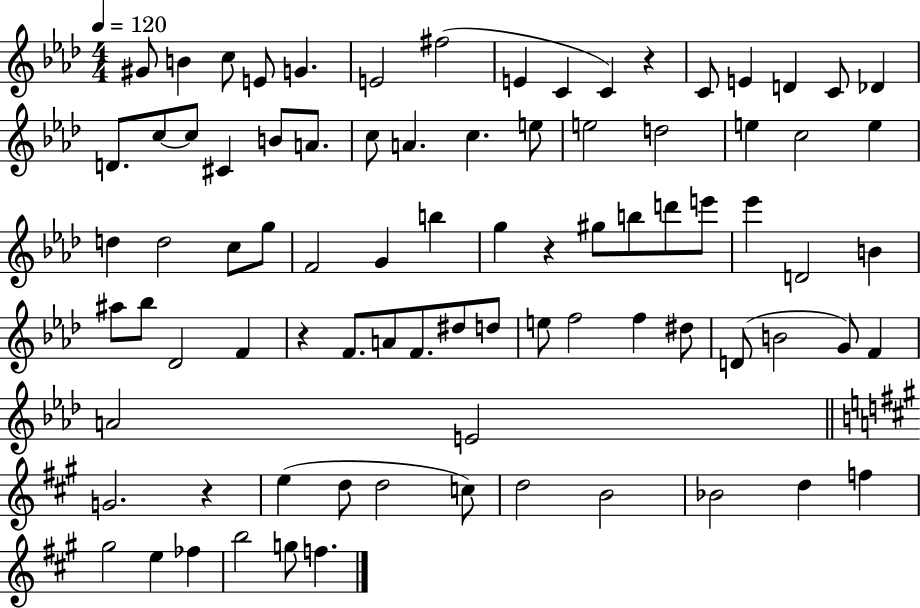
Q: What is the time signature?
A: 4/4